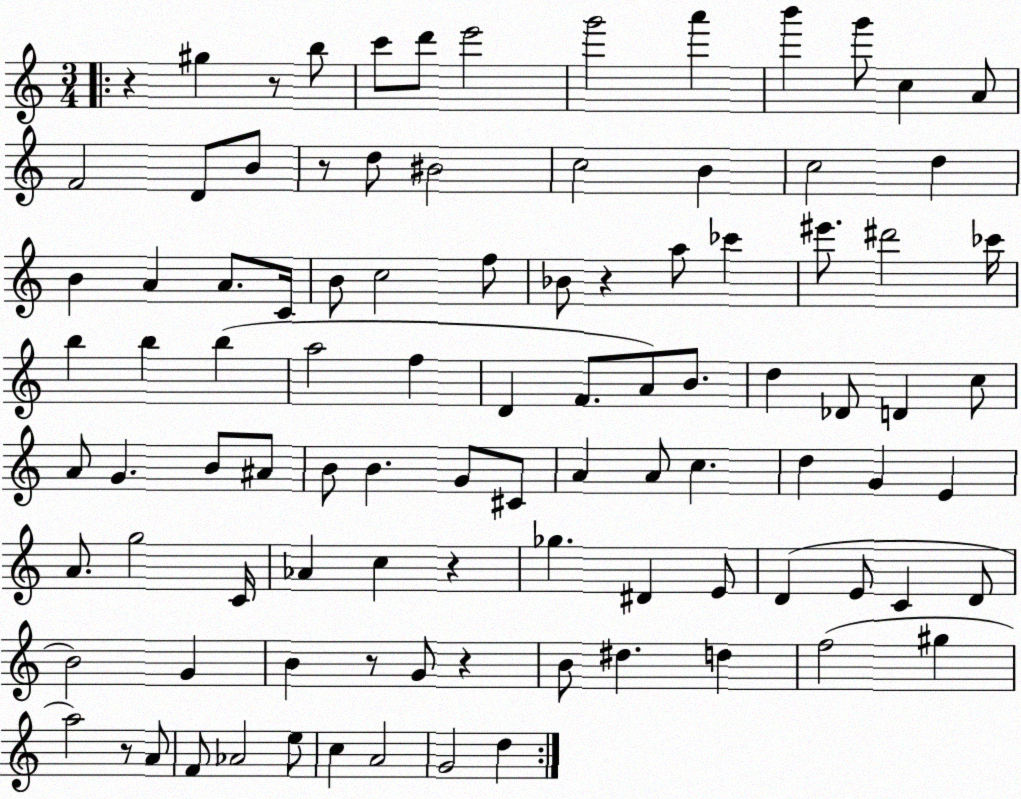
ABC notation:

X:1
T:
M:3/4
L:1/8
K:C
|: z2 ^g2 z b | c' d' e'4 | g'4 a'2 | b'2 g' c2 A |
F4 D B | z d ^B4 | c4 B2 | c4 d2 |
B2 A2 A3/2 C/2 | B c4 f | _B z2 a _c'2 | ^e'3/2 ^d'4 _c'/2 |
b2 b2 (b2 | a4 f2 | D2 F3/2 A) B3/2 | d2 _D =D2 c |
A G3 B ^A | B B3 G ^C | A2 A c3 | d2 G2 E2 |
A3/2 g4 C/2 | _A2 c2 z2 | _g3 ^D2 E | (D2 E C2 D |
B4) G2 | B2 z G z2 | B ^d3 =d2 | (f4 ^g2 |
a4) z A | F _A4 e | c2 A4 | G4 d2 :|